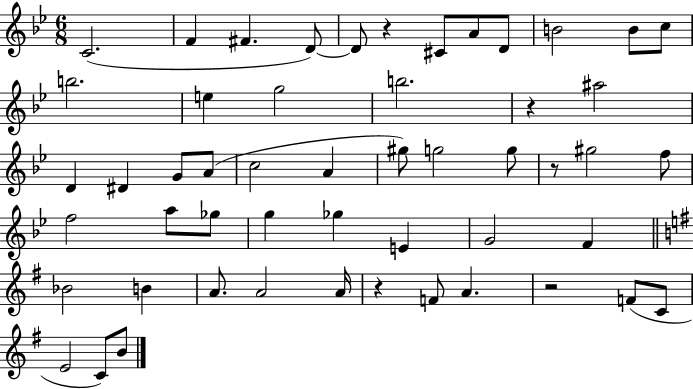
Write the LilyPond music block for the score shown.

{
  \clef treble
  \numericTimeSignature
  \time 6/8
  \key bes \major
  c'2.( | f'4 fis'4. d'8~) | d'8 r4 cis'8 a'8 d'8 | b'2 b'8 c''8 | \break b''2. | e''4 g''2 | b''2. | r4 ais''2 | \break d'4 dis'4 g'8 a'8( | c''2 a'4 | gis''8) g''2 g''8 | r8 gis''2 f''8 | \break f''2 a''8 ges''8 | g''4 ges''4 e'4 | g'2 f'4 | \bar "||" \break \key e \minor bes'2 b'4 | a'8. a'2 a'16 | r4 f'8 a'4. | r2 f'8( c'8 | \break e'2 c'8) b'8 | \bar "|."
}